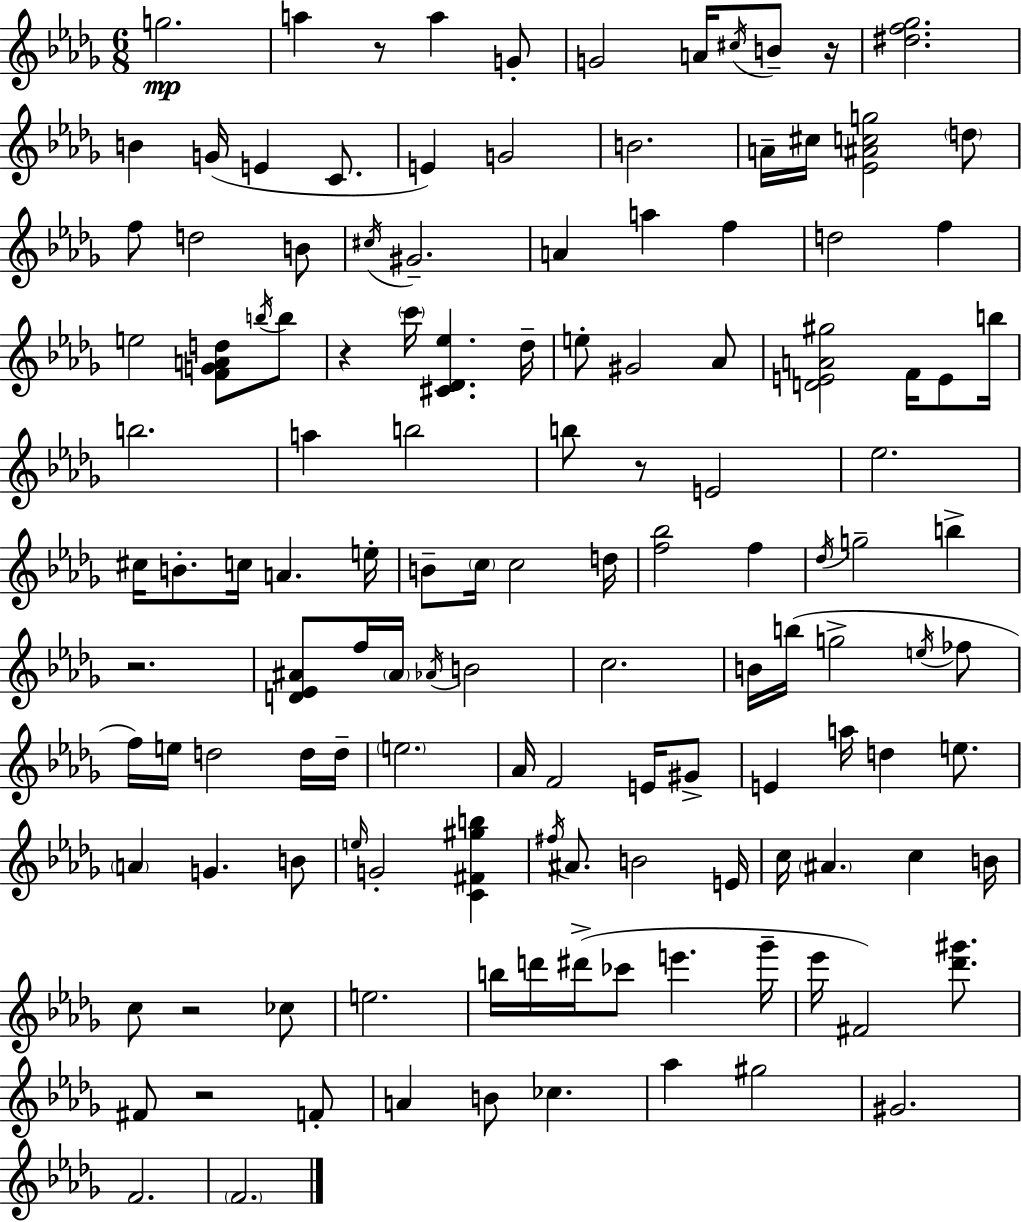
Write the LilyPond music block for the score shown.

{
  \clef treble
  \numericTimeSignature
  \time 6/8
  \key bes \minor
  g''2.\mp | a''4 r8 a''4 g'8-. | g'2 a'16 \acciaccatura { cis''16 } b'8-- r16 | <dis'' f'' ges''>2. | \break b'4 g'16( e'4 c'8. | e'4) g'2 | b'2. | a'16-- cis''16 <ees' ais' c'' g''>2 \parenthesize d''8 | \break f''8 d''2 b'8 | \acciaccatura { cis''16 } gis'2.-- | a'4 a''4 f''4 | d''2 f''4 | \break e''2 <f' g' a' d''>8 \acciaccatura { b''16 } b''8 | r4 \parenthesize c'''16 <cis' des' ees''>4. des''16-- | e''8-. gis'2 aes'8 | <d' e' a' gis''>2 f'16 e'8 b''16 | \break b''2. | a''4 b''2 | b''8 r8 e'2 | ees''2. | \break cis''16 b'8.-. c''16 a'4. e''16-. | b'8-- \parenthesize c''16 c''2 d''16 | <f'' bes''>2 f''4 | \acciaccatura { des''16 } g''2-- b''4-> | \break r2. | <d' ees' ais'>8 f''16 \parenthesize ais'16 \acciaccatura { aes'16 } b'2 | c''2. | b'16 b''16( g''2-> \acciaccatura { e''16 } fes''8 | \break f''16) e''16 d''2 d''16 d''16-- | \parenthesize e''2. | aes'16 f'2 e'16 gis'8-> | e'4 a''16 d''4 e''8. | \break \parenthesize a'4 g'4. b'8 | \grace { e''16 } g'2-. <c' fis' gis'' b''>4 | \acciaccatura { fis''16 } ais'8. b'2 e'16 | c''16 \parenthesize ais'4. c''4 b'16 | \break c''8 r2 ces''8 | e''2. | b''16 d'''16 dis'''16->( ces'''8 e'''4. ges'''16-- | ees'''16 fis'2) <des''' gis'''>8. | \break fis'8 r2 f'8-. | a'4 b'8 ces''4. | aes''4 gis''2 | gis'2. | \break f'2. | \parenthesize f'2. | \bar "|."
}